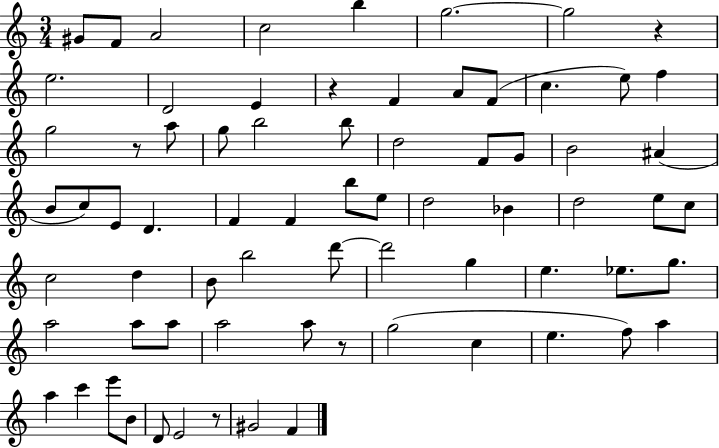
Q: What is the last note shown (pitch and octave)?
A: F4